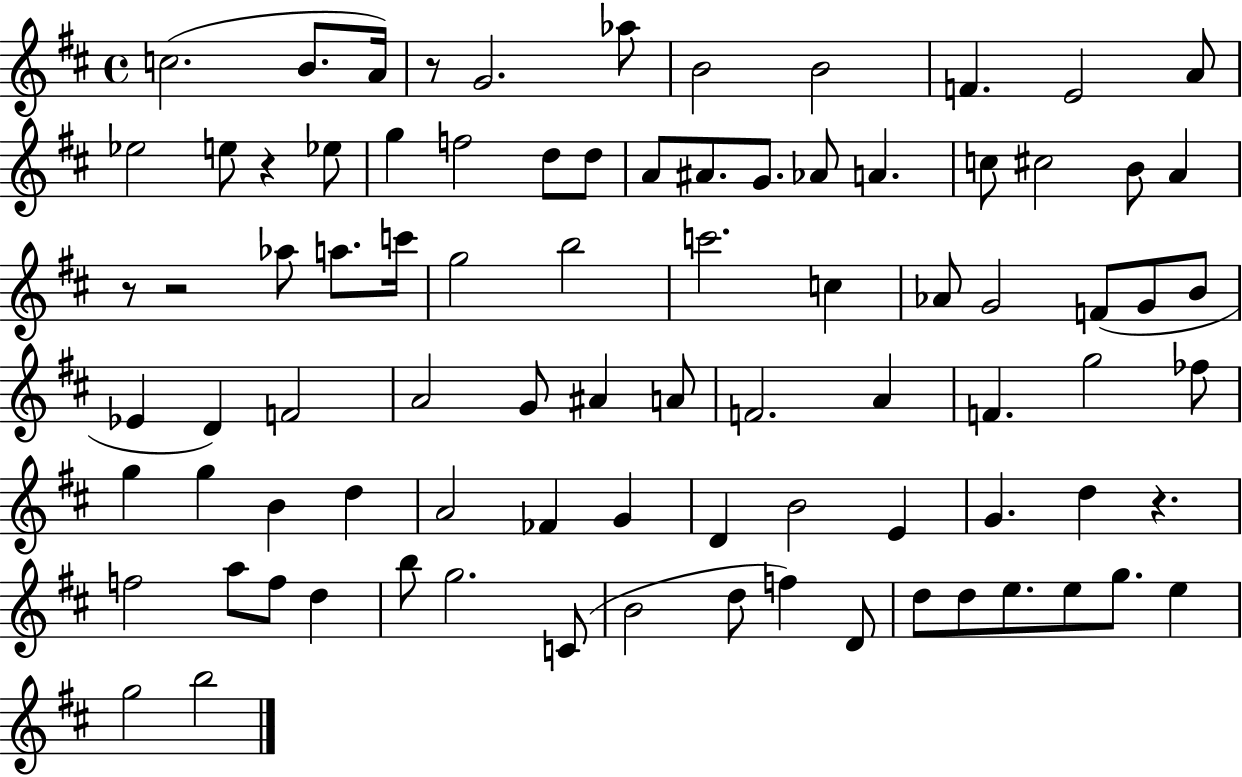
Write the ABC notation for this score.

X:1
T:
M:C
L:1/8
K:D
(=c6 B3/2 A/2) | z G6 _a | B4 B4 | =F3 E4 A |
_e4 =e z2 _e | g2 =f4 d d | A ^A3/2 G3/2 _A =A3 | =c ^c4 B A2 |
z z4 _a =a3/2 =c'/2 | g4 b4 | =c'6 =c2 | _A G4 (=F G B |
_E2 D2) =F4 | A4 G ^A2 =A | =F6 A2 | =F3 g4 _f |
g2 g2 B2 d2 | A4 _F2 G2 | D2 B4 E2 | G3 d2 z3 |
=f4 a =f d2 | b g6 (=C | B4 d =f2) D | d d e3/2 e g3/2 e2 |
g4 b4 |]